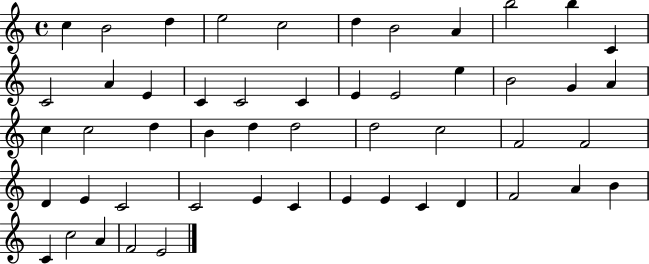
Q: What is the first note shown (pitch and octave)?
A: C5